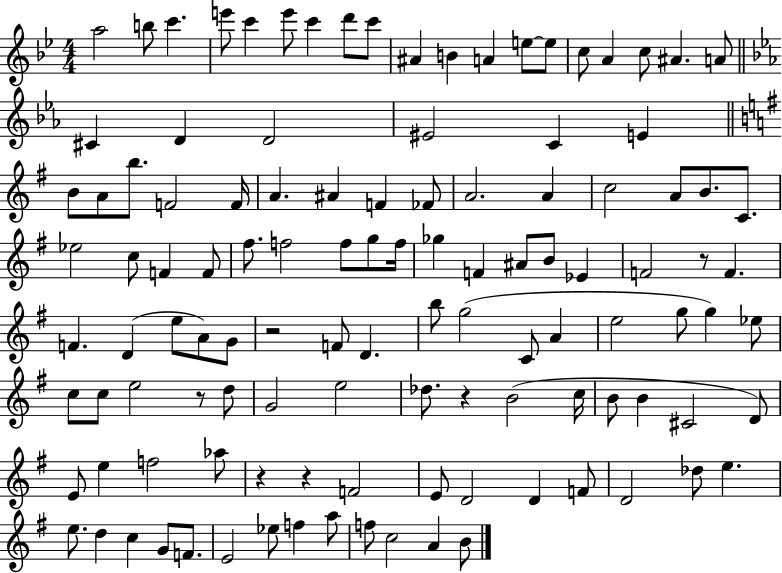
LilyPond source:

{
  \clef treble
  \numericTimeSignature
  \time 4/4
  \key bes \major
  a''2 b''8 c'''4. | e'''8 c'''4 e'''8 c'''4 d'''8 c'''8 | ais'4 b'4 a'4 e''8~ e''8 | c''8 a'4 c''8 ais'4. a'8 | \break \bar "||" \break \key ees \major cis'4 d'4 d'2 | eis'2 c'4 e'4 | \bar "||" \break \key g \major b'8 a'8 b''8. f'2 f'16 | a'4. ais'4 f'4 fes'8 | a'2. a'4 | c''2 a'8 b'8. c'8. | \break ees''2 c''8 f'4 f'8 | fis''8. f''2 f''8 g''8 f''16 | ges''4 f'4 ais'8 b'8 ees'4 | f'2 r8 f'4. | \break f'4. d'4( e''8 a'8) g'8 | r2 f'8 d'4. | b''8 g''2( c'8 a'4 | e''2 g''8 g''4) ees''8 | \break c''8 c''8 e''2 r8 d''8 | g'2 e''2 | des''8. r4 b'2( c''16 | b'8 b'4 cis'2 d'8) | \break e'8 e''4 f''2 aes''8 | r4 r4 f'2 | e'8 d'2 d'4 f'8 | d'2 des''8 e''4. | \break e''8. d''4 c''4 g'8 f'8. | e'2 ees''8 f''4 a''8 | f''8 c''2 a'4 b'8 | \bar "|."
}